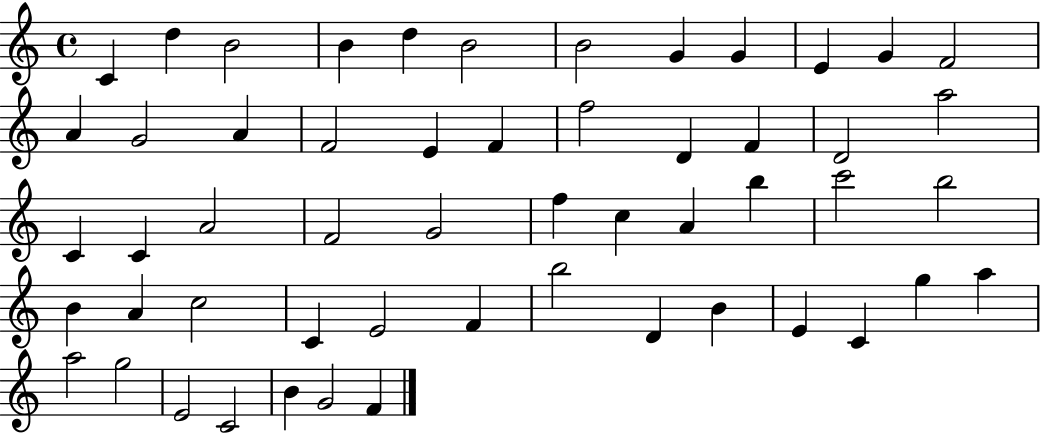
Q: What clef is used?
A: treble